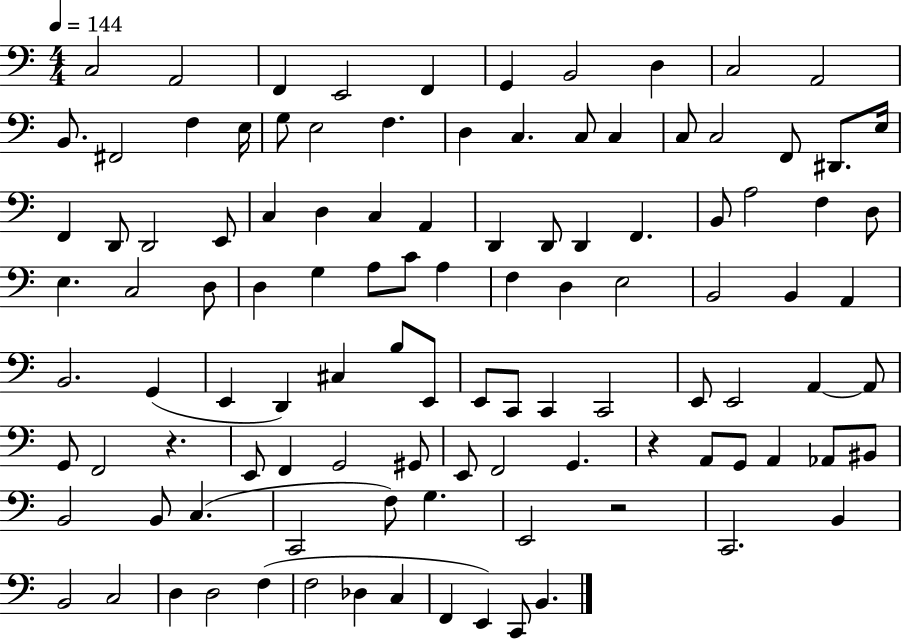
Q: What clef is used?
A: bass